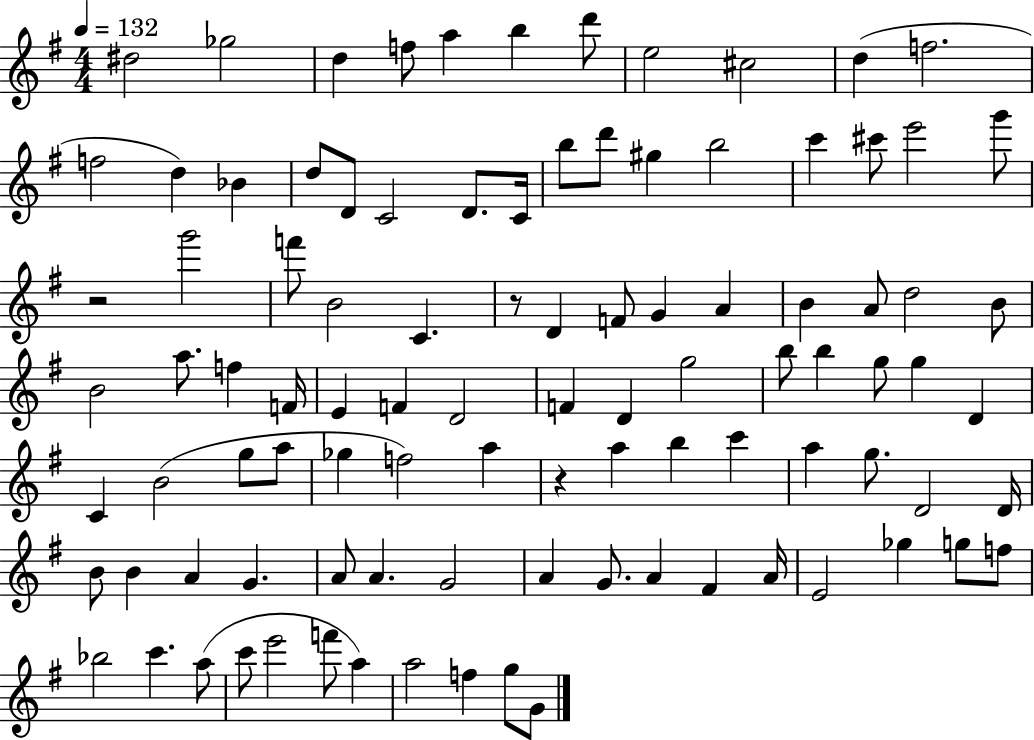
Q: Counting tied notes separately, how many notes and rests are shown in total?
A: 98